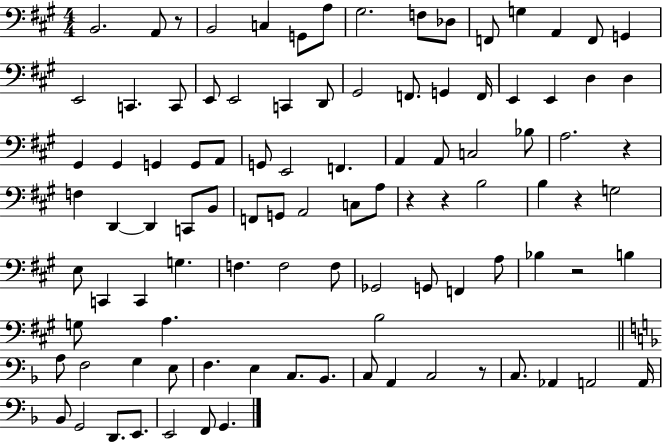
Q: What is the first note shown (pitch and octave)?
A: B2